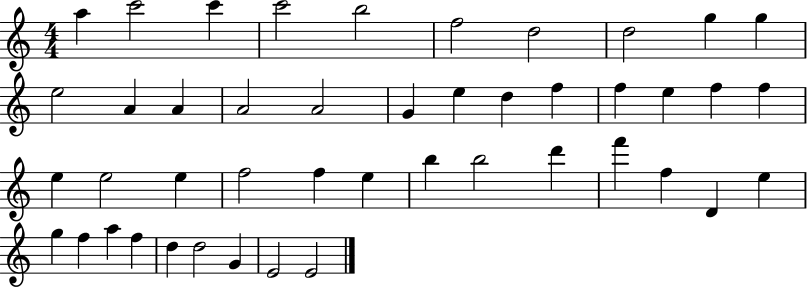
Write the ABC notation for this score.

X:1
T:
M:4/4
L:1/8
K:C
a2 c'4 c'2 | c'4 b4 | f4 d4 | d4 g2 g2 |
e4 A2 A2 | A4 A4 | G2 e2 d2 f2 | f2 e2 f2 f2 |
e2 e4 e2 | f4 f2 e2 | b2 b4 d'2 | f'2 f2 D2 e2 |
g2 f2 a2 f2 | d2 d4 G2 | E4 E4 |]